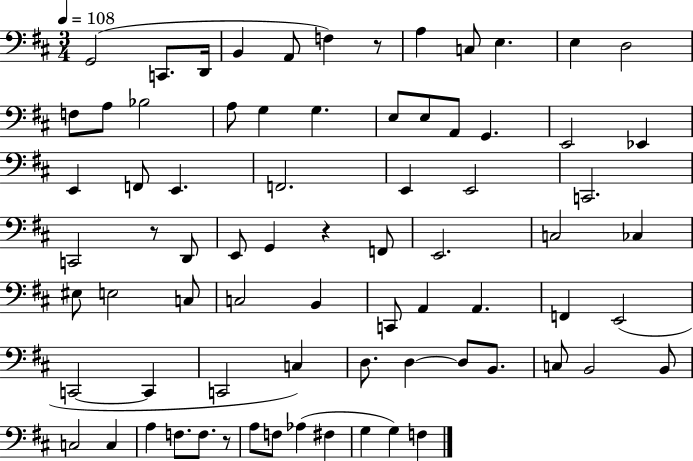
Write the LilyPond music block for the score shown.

{
  \clef bass
  \numericTimeSignature
  \time 3/4
  \key d \major
  \tempo 4 = 108
  g,2( c,8. d,16 | b,4 a,8 f4) r8 | a4 c8 e4. | e4 d2 | \break f8 a8 bes2 | a8 g4 g4. | e8 e8 a,8 g,4. | e,2 ees,4 | \break e,4 f,8 e,4. | f,2. | e,4 e,2 | c,2. | \break c,2 r8 d,8 | e,8 g,4 r4 f,8 | e,2. | c2 ces4 | \break eis8 e2 c8 | c2 b,4 | c,8 a,4 a,4. | f,4 e,2( | \break c,2~ c,4 | c,2 c4) | d8. d4~ d8 b,8. | c8 b,2 b,8 | \break c2 c4 | a4 f8. f8. r8 | a8 f8 aes4( fis4 | g4 g4) f4 | \break \bar "|."
}